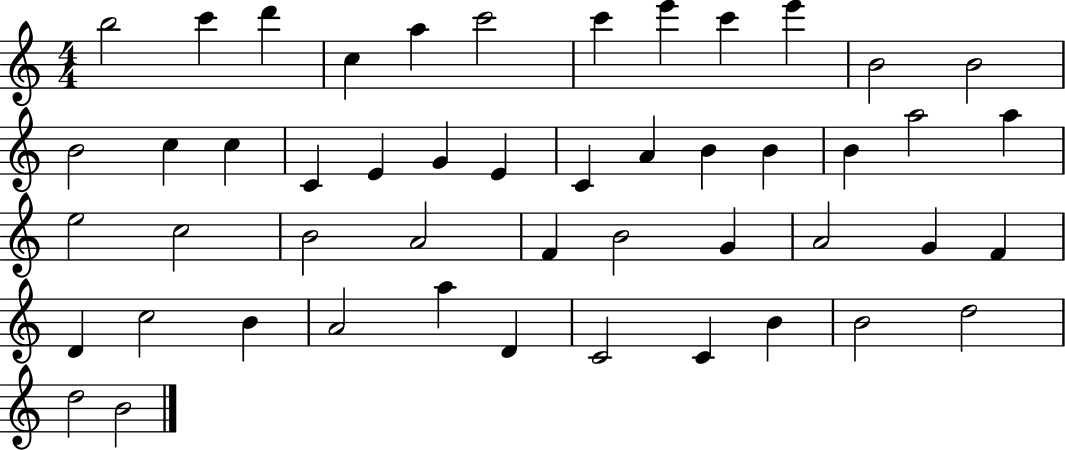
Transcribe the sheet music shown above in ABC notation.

X:1
T:
M:4/4
L:1/8
K:C
b4 c'2 d'2 | c2 a2 c'4 | c'2 e'2 c'2 e'2 | B4 B4 |
B4 c2 c2 | C2 E2 G2 E2 | C2 A2 B2 B2 | B2 a4 a2 |
e4 c4 | B4 A4 | F2 B4 G2 | A4 G2 F2 |
D2 c4 B2 | A4 a2 D2 | C4 C2 B2 | B4 d4 |
d4 B4 |]